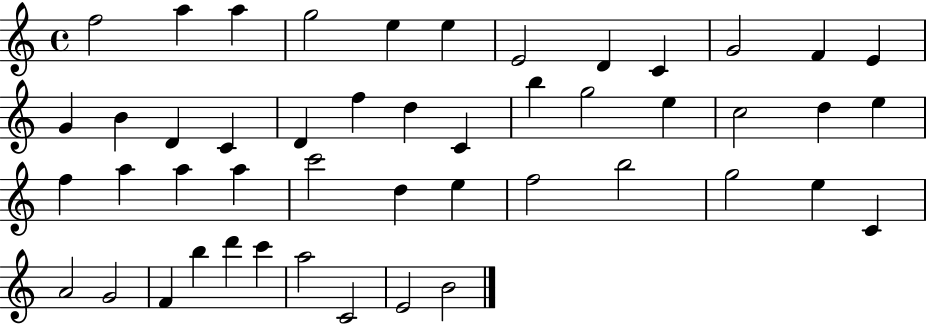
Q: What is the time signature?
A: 4/4